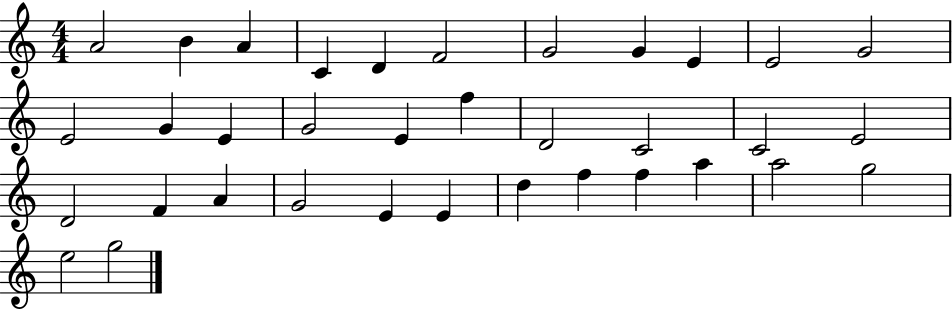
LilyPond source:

{
  \clef treble
  \numericTimeSignature
  \time 4/4
  \key c \major
  a'2 b'4 a'4 | c'4 d'4 f'2 | g'2 g'4 e'4 | e'2 g'2 | \break e'2 g'4 e'4 | g'2 e'4 f''4 | d'2 c'2 | c'2 e'2 | \break d'2 f'4 a'4 | g'2 e'4 e'4 | d''4 f''4 f''4 a''4 | a''2 g''2 | \break e''2 g''2 | \bar "|."
}